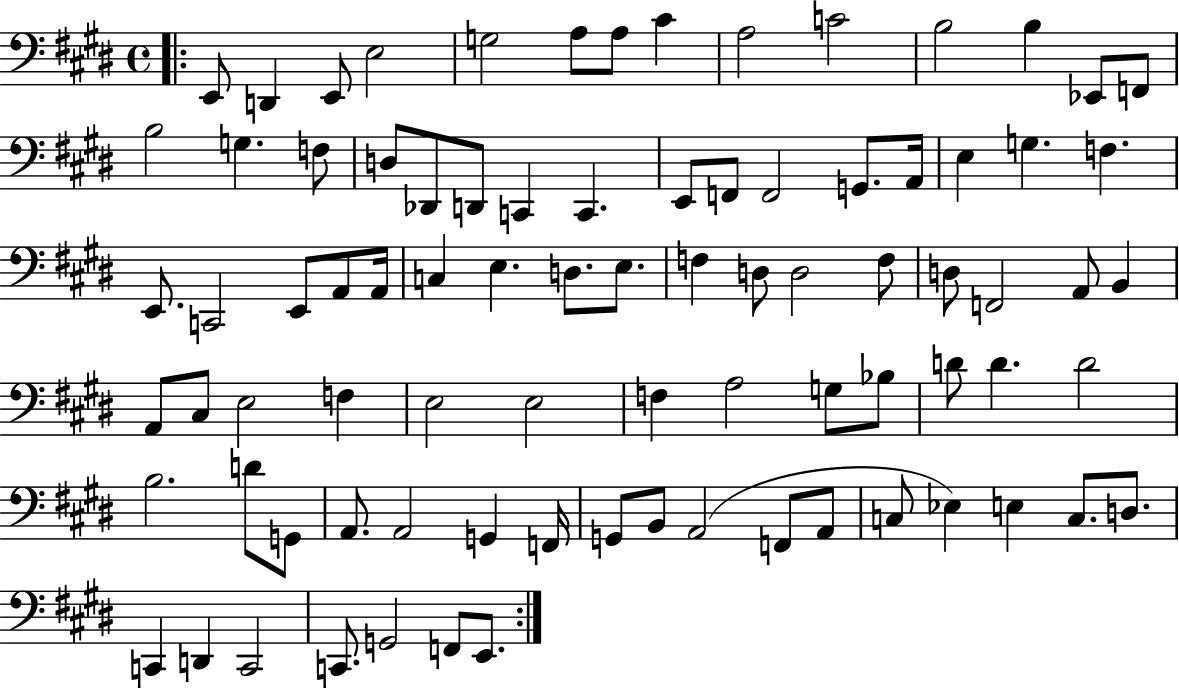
E2/e D2/q E2/e E3/h G3/h A3/e A3/e C#4/q A3/h C4/h B3/h B3/q Eb2/e F2/e B3/h G3/q. F3/e D3/e Db2/e D2/e C2/q C2/q. E2/e F2/e F2/h G2/e. A2/s E3/q G3/q. F3/q. E2/e. C2/h E2/e A2/e A2/s C3/q E3/q. D3/e. E3/e. F3/q D3/e D3/h F3/e D3/e F2/h A2/e B2/q A2/e C#3/e E3/h F3/q E3/h E3/h F3/q A3/h G3/e Bb3/e D4/e D4/q. D4/h B3/h. D4/e G2/e A2/e. A2/h G2/q F2/s G2/e B2/e A2/h F2/e A2/e C3/e Eb3/q E3/q C3/e. D3/e. C2/q D2/q C2/h C2/e. G2/h F2/e E2/e.